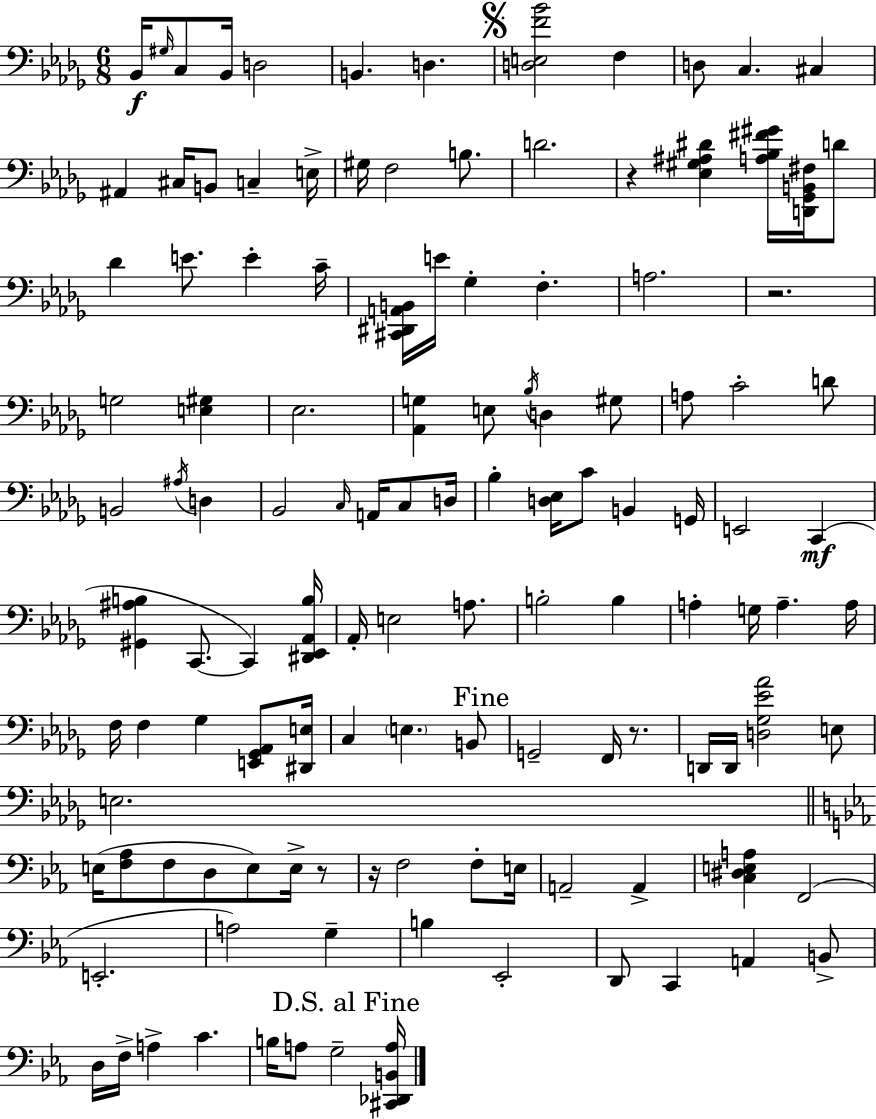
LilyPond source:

{
  \clef bass
  \numericTimeSignature
  \time 6/8
  \key bes \minor
  bes,16\f \grace { gis16 } c8 bes,16 d2 | b,4. d4. | \mark \markup { \musicglyph "scripts.segno" } <d e f' bes'>2 f4 | d8 c4. cis4 | \break ais,4 cis16 b,8 c4-- e16-> | gis16 f2 b8. | d'2. | r4 <ees gis ais dis'>4 <a bes fis' gis'>16 <d, ges, b, fis>16 d'8 | \break des'4 e'8. e'4-. c'16-- | <cis, dis, a, b,>16 e'16 ges4-. f4.-. | a2. | r2. | \break g2 <e gis>4 | ees2. | <aes, g>4 e8 \acciaccatura { bes16 } d4 gis8 | a8 c'2-. d'8 | \break b,2 \acciaccatura { ais16 } d4 | bes,2 \grace { c16 } a,16 c8 d16 | bes4-. <d ees>16 c'8 b,4 g,16 | e,2 c,4(\mf | \break <gis, ais b>4 c,8.~ c,4) <dis, ees, aes, b>16 | aes,16-. e2 a8. | b2-. b4 | a4-. g16 a4.-- a16 | \break f16 f4 ges4 <e, ges, aes,>8 <dis, e>16 | c4 \parenthesize e4. b,8 | \once \override Score.RehearsalMark.break-visibility = #begin-of-line-invisible \once \override Score.RehearsalMark.self-alignment-X = #RIGHT \mark "Fine" g,2-- f,16 r8. | d,16 d,16 <d ges ees' aes'>2 e8 | \break e2. | \bar "||" \break \key c \minor e16( <f aes>8 f8 d8 e8) e16-> r8 | r16 f2 f8-. e16 | a,2-- a,4-> | <c dis e a>4 f,2( | \break e,2.-. | a2) g4-- | b4 ees,2-. | d,8 c,4 a,4 b,8-> | \break d16 f16-> a4-> c'4. | b16 a8 g2-- <cis, des, b, a>16 | \once \override Score.RehearsalMark.break-visibility = #begin-of-line-invisible \once \override Score.RehearsalMark.self-alignment-X = #RIGHT \mark "D.S. al Fine" \bar "|."
}